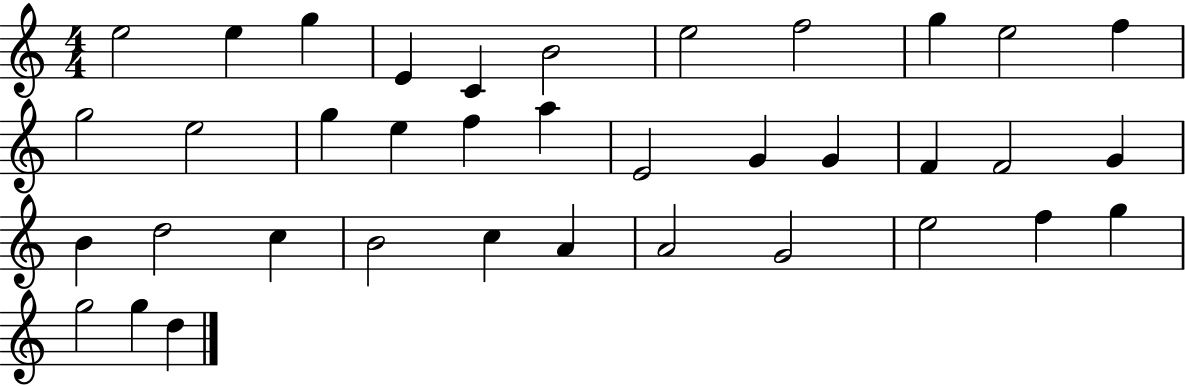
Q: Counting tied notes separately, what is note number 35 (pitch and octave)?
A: G5